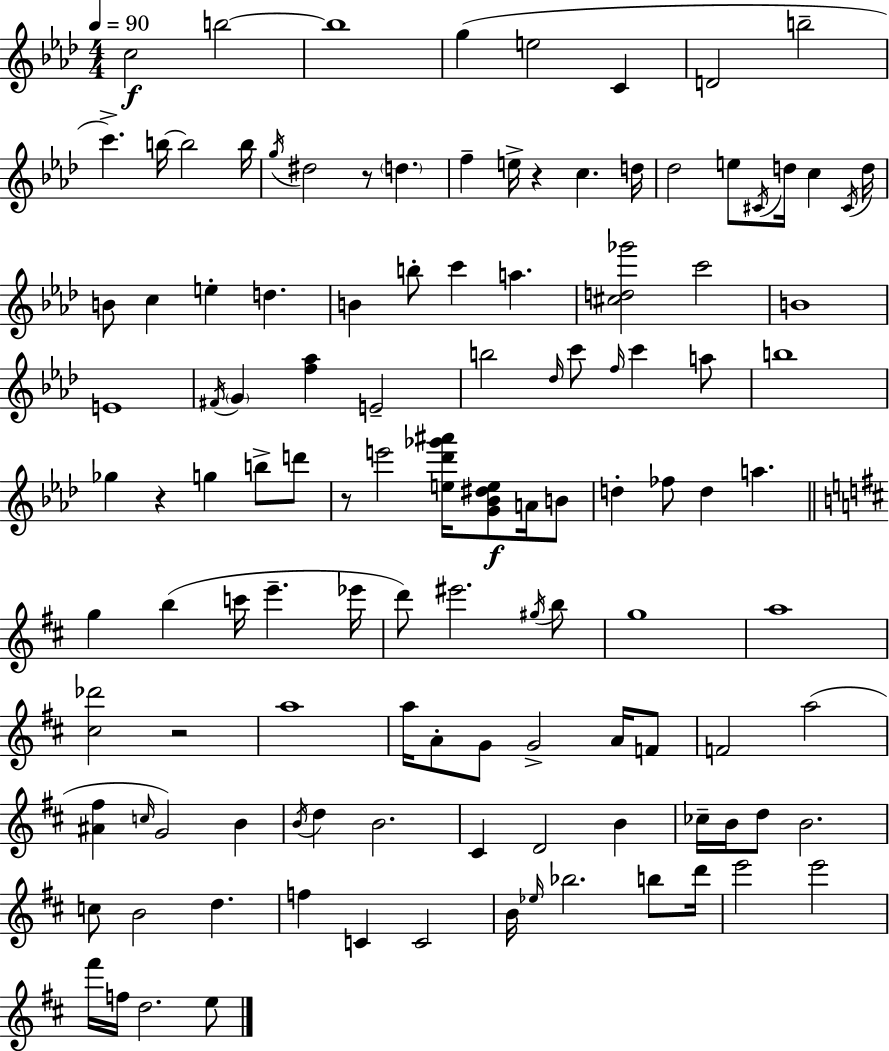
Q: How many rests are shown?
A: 5